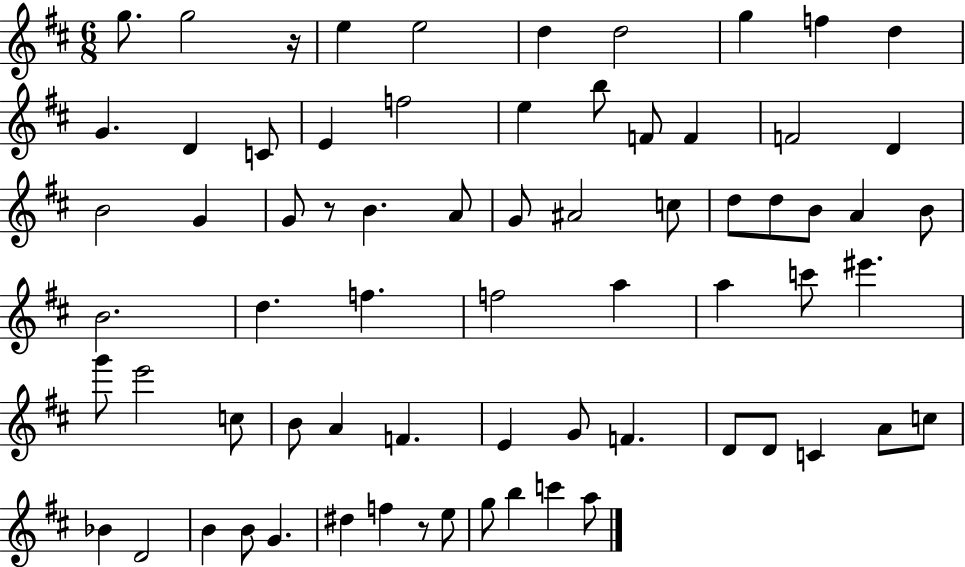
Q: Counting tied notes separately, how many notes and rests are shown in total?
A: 70